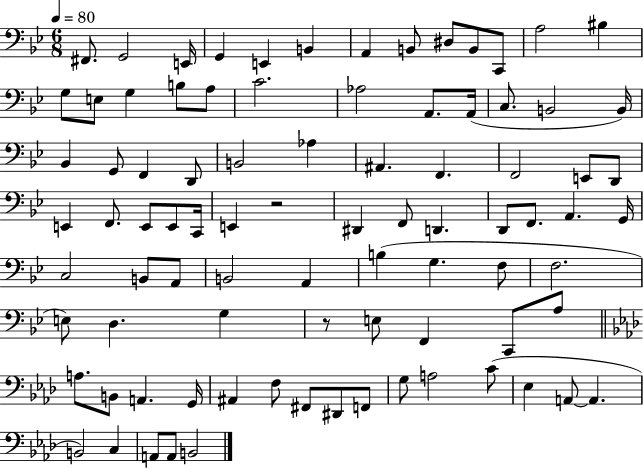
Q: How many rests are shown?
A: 2